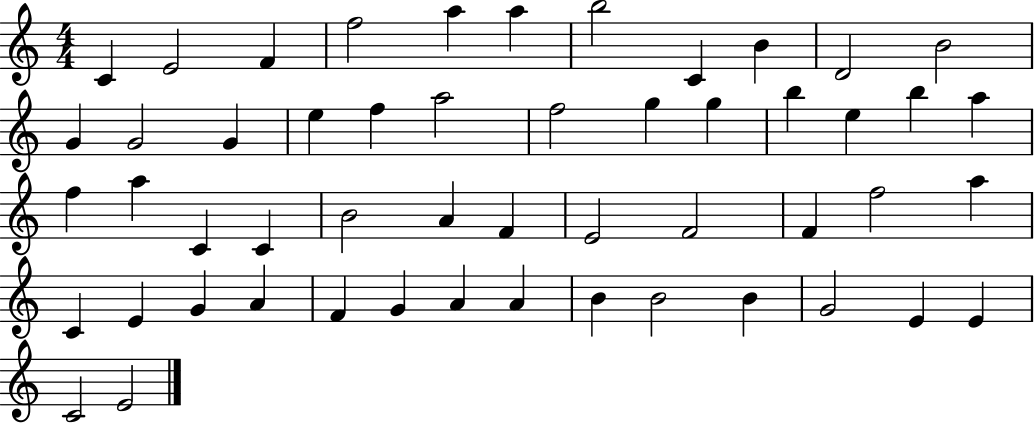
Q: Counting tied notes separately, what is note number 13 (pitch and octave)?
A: G4